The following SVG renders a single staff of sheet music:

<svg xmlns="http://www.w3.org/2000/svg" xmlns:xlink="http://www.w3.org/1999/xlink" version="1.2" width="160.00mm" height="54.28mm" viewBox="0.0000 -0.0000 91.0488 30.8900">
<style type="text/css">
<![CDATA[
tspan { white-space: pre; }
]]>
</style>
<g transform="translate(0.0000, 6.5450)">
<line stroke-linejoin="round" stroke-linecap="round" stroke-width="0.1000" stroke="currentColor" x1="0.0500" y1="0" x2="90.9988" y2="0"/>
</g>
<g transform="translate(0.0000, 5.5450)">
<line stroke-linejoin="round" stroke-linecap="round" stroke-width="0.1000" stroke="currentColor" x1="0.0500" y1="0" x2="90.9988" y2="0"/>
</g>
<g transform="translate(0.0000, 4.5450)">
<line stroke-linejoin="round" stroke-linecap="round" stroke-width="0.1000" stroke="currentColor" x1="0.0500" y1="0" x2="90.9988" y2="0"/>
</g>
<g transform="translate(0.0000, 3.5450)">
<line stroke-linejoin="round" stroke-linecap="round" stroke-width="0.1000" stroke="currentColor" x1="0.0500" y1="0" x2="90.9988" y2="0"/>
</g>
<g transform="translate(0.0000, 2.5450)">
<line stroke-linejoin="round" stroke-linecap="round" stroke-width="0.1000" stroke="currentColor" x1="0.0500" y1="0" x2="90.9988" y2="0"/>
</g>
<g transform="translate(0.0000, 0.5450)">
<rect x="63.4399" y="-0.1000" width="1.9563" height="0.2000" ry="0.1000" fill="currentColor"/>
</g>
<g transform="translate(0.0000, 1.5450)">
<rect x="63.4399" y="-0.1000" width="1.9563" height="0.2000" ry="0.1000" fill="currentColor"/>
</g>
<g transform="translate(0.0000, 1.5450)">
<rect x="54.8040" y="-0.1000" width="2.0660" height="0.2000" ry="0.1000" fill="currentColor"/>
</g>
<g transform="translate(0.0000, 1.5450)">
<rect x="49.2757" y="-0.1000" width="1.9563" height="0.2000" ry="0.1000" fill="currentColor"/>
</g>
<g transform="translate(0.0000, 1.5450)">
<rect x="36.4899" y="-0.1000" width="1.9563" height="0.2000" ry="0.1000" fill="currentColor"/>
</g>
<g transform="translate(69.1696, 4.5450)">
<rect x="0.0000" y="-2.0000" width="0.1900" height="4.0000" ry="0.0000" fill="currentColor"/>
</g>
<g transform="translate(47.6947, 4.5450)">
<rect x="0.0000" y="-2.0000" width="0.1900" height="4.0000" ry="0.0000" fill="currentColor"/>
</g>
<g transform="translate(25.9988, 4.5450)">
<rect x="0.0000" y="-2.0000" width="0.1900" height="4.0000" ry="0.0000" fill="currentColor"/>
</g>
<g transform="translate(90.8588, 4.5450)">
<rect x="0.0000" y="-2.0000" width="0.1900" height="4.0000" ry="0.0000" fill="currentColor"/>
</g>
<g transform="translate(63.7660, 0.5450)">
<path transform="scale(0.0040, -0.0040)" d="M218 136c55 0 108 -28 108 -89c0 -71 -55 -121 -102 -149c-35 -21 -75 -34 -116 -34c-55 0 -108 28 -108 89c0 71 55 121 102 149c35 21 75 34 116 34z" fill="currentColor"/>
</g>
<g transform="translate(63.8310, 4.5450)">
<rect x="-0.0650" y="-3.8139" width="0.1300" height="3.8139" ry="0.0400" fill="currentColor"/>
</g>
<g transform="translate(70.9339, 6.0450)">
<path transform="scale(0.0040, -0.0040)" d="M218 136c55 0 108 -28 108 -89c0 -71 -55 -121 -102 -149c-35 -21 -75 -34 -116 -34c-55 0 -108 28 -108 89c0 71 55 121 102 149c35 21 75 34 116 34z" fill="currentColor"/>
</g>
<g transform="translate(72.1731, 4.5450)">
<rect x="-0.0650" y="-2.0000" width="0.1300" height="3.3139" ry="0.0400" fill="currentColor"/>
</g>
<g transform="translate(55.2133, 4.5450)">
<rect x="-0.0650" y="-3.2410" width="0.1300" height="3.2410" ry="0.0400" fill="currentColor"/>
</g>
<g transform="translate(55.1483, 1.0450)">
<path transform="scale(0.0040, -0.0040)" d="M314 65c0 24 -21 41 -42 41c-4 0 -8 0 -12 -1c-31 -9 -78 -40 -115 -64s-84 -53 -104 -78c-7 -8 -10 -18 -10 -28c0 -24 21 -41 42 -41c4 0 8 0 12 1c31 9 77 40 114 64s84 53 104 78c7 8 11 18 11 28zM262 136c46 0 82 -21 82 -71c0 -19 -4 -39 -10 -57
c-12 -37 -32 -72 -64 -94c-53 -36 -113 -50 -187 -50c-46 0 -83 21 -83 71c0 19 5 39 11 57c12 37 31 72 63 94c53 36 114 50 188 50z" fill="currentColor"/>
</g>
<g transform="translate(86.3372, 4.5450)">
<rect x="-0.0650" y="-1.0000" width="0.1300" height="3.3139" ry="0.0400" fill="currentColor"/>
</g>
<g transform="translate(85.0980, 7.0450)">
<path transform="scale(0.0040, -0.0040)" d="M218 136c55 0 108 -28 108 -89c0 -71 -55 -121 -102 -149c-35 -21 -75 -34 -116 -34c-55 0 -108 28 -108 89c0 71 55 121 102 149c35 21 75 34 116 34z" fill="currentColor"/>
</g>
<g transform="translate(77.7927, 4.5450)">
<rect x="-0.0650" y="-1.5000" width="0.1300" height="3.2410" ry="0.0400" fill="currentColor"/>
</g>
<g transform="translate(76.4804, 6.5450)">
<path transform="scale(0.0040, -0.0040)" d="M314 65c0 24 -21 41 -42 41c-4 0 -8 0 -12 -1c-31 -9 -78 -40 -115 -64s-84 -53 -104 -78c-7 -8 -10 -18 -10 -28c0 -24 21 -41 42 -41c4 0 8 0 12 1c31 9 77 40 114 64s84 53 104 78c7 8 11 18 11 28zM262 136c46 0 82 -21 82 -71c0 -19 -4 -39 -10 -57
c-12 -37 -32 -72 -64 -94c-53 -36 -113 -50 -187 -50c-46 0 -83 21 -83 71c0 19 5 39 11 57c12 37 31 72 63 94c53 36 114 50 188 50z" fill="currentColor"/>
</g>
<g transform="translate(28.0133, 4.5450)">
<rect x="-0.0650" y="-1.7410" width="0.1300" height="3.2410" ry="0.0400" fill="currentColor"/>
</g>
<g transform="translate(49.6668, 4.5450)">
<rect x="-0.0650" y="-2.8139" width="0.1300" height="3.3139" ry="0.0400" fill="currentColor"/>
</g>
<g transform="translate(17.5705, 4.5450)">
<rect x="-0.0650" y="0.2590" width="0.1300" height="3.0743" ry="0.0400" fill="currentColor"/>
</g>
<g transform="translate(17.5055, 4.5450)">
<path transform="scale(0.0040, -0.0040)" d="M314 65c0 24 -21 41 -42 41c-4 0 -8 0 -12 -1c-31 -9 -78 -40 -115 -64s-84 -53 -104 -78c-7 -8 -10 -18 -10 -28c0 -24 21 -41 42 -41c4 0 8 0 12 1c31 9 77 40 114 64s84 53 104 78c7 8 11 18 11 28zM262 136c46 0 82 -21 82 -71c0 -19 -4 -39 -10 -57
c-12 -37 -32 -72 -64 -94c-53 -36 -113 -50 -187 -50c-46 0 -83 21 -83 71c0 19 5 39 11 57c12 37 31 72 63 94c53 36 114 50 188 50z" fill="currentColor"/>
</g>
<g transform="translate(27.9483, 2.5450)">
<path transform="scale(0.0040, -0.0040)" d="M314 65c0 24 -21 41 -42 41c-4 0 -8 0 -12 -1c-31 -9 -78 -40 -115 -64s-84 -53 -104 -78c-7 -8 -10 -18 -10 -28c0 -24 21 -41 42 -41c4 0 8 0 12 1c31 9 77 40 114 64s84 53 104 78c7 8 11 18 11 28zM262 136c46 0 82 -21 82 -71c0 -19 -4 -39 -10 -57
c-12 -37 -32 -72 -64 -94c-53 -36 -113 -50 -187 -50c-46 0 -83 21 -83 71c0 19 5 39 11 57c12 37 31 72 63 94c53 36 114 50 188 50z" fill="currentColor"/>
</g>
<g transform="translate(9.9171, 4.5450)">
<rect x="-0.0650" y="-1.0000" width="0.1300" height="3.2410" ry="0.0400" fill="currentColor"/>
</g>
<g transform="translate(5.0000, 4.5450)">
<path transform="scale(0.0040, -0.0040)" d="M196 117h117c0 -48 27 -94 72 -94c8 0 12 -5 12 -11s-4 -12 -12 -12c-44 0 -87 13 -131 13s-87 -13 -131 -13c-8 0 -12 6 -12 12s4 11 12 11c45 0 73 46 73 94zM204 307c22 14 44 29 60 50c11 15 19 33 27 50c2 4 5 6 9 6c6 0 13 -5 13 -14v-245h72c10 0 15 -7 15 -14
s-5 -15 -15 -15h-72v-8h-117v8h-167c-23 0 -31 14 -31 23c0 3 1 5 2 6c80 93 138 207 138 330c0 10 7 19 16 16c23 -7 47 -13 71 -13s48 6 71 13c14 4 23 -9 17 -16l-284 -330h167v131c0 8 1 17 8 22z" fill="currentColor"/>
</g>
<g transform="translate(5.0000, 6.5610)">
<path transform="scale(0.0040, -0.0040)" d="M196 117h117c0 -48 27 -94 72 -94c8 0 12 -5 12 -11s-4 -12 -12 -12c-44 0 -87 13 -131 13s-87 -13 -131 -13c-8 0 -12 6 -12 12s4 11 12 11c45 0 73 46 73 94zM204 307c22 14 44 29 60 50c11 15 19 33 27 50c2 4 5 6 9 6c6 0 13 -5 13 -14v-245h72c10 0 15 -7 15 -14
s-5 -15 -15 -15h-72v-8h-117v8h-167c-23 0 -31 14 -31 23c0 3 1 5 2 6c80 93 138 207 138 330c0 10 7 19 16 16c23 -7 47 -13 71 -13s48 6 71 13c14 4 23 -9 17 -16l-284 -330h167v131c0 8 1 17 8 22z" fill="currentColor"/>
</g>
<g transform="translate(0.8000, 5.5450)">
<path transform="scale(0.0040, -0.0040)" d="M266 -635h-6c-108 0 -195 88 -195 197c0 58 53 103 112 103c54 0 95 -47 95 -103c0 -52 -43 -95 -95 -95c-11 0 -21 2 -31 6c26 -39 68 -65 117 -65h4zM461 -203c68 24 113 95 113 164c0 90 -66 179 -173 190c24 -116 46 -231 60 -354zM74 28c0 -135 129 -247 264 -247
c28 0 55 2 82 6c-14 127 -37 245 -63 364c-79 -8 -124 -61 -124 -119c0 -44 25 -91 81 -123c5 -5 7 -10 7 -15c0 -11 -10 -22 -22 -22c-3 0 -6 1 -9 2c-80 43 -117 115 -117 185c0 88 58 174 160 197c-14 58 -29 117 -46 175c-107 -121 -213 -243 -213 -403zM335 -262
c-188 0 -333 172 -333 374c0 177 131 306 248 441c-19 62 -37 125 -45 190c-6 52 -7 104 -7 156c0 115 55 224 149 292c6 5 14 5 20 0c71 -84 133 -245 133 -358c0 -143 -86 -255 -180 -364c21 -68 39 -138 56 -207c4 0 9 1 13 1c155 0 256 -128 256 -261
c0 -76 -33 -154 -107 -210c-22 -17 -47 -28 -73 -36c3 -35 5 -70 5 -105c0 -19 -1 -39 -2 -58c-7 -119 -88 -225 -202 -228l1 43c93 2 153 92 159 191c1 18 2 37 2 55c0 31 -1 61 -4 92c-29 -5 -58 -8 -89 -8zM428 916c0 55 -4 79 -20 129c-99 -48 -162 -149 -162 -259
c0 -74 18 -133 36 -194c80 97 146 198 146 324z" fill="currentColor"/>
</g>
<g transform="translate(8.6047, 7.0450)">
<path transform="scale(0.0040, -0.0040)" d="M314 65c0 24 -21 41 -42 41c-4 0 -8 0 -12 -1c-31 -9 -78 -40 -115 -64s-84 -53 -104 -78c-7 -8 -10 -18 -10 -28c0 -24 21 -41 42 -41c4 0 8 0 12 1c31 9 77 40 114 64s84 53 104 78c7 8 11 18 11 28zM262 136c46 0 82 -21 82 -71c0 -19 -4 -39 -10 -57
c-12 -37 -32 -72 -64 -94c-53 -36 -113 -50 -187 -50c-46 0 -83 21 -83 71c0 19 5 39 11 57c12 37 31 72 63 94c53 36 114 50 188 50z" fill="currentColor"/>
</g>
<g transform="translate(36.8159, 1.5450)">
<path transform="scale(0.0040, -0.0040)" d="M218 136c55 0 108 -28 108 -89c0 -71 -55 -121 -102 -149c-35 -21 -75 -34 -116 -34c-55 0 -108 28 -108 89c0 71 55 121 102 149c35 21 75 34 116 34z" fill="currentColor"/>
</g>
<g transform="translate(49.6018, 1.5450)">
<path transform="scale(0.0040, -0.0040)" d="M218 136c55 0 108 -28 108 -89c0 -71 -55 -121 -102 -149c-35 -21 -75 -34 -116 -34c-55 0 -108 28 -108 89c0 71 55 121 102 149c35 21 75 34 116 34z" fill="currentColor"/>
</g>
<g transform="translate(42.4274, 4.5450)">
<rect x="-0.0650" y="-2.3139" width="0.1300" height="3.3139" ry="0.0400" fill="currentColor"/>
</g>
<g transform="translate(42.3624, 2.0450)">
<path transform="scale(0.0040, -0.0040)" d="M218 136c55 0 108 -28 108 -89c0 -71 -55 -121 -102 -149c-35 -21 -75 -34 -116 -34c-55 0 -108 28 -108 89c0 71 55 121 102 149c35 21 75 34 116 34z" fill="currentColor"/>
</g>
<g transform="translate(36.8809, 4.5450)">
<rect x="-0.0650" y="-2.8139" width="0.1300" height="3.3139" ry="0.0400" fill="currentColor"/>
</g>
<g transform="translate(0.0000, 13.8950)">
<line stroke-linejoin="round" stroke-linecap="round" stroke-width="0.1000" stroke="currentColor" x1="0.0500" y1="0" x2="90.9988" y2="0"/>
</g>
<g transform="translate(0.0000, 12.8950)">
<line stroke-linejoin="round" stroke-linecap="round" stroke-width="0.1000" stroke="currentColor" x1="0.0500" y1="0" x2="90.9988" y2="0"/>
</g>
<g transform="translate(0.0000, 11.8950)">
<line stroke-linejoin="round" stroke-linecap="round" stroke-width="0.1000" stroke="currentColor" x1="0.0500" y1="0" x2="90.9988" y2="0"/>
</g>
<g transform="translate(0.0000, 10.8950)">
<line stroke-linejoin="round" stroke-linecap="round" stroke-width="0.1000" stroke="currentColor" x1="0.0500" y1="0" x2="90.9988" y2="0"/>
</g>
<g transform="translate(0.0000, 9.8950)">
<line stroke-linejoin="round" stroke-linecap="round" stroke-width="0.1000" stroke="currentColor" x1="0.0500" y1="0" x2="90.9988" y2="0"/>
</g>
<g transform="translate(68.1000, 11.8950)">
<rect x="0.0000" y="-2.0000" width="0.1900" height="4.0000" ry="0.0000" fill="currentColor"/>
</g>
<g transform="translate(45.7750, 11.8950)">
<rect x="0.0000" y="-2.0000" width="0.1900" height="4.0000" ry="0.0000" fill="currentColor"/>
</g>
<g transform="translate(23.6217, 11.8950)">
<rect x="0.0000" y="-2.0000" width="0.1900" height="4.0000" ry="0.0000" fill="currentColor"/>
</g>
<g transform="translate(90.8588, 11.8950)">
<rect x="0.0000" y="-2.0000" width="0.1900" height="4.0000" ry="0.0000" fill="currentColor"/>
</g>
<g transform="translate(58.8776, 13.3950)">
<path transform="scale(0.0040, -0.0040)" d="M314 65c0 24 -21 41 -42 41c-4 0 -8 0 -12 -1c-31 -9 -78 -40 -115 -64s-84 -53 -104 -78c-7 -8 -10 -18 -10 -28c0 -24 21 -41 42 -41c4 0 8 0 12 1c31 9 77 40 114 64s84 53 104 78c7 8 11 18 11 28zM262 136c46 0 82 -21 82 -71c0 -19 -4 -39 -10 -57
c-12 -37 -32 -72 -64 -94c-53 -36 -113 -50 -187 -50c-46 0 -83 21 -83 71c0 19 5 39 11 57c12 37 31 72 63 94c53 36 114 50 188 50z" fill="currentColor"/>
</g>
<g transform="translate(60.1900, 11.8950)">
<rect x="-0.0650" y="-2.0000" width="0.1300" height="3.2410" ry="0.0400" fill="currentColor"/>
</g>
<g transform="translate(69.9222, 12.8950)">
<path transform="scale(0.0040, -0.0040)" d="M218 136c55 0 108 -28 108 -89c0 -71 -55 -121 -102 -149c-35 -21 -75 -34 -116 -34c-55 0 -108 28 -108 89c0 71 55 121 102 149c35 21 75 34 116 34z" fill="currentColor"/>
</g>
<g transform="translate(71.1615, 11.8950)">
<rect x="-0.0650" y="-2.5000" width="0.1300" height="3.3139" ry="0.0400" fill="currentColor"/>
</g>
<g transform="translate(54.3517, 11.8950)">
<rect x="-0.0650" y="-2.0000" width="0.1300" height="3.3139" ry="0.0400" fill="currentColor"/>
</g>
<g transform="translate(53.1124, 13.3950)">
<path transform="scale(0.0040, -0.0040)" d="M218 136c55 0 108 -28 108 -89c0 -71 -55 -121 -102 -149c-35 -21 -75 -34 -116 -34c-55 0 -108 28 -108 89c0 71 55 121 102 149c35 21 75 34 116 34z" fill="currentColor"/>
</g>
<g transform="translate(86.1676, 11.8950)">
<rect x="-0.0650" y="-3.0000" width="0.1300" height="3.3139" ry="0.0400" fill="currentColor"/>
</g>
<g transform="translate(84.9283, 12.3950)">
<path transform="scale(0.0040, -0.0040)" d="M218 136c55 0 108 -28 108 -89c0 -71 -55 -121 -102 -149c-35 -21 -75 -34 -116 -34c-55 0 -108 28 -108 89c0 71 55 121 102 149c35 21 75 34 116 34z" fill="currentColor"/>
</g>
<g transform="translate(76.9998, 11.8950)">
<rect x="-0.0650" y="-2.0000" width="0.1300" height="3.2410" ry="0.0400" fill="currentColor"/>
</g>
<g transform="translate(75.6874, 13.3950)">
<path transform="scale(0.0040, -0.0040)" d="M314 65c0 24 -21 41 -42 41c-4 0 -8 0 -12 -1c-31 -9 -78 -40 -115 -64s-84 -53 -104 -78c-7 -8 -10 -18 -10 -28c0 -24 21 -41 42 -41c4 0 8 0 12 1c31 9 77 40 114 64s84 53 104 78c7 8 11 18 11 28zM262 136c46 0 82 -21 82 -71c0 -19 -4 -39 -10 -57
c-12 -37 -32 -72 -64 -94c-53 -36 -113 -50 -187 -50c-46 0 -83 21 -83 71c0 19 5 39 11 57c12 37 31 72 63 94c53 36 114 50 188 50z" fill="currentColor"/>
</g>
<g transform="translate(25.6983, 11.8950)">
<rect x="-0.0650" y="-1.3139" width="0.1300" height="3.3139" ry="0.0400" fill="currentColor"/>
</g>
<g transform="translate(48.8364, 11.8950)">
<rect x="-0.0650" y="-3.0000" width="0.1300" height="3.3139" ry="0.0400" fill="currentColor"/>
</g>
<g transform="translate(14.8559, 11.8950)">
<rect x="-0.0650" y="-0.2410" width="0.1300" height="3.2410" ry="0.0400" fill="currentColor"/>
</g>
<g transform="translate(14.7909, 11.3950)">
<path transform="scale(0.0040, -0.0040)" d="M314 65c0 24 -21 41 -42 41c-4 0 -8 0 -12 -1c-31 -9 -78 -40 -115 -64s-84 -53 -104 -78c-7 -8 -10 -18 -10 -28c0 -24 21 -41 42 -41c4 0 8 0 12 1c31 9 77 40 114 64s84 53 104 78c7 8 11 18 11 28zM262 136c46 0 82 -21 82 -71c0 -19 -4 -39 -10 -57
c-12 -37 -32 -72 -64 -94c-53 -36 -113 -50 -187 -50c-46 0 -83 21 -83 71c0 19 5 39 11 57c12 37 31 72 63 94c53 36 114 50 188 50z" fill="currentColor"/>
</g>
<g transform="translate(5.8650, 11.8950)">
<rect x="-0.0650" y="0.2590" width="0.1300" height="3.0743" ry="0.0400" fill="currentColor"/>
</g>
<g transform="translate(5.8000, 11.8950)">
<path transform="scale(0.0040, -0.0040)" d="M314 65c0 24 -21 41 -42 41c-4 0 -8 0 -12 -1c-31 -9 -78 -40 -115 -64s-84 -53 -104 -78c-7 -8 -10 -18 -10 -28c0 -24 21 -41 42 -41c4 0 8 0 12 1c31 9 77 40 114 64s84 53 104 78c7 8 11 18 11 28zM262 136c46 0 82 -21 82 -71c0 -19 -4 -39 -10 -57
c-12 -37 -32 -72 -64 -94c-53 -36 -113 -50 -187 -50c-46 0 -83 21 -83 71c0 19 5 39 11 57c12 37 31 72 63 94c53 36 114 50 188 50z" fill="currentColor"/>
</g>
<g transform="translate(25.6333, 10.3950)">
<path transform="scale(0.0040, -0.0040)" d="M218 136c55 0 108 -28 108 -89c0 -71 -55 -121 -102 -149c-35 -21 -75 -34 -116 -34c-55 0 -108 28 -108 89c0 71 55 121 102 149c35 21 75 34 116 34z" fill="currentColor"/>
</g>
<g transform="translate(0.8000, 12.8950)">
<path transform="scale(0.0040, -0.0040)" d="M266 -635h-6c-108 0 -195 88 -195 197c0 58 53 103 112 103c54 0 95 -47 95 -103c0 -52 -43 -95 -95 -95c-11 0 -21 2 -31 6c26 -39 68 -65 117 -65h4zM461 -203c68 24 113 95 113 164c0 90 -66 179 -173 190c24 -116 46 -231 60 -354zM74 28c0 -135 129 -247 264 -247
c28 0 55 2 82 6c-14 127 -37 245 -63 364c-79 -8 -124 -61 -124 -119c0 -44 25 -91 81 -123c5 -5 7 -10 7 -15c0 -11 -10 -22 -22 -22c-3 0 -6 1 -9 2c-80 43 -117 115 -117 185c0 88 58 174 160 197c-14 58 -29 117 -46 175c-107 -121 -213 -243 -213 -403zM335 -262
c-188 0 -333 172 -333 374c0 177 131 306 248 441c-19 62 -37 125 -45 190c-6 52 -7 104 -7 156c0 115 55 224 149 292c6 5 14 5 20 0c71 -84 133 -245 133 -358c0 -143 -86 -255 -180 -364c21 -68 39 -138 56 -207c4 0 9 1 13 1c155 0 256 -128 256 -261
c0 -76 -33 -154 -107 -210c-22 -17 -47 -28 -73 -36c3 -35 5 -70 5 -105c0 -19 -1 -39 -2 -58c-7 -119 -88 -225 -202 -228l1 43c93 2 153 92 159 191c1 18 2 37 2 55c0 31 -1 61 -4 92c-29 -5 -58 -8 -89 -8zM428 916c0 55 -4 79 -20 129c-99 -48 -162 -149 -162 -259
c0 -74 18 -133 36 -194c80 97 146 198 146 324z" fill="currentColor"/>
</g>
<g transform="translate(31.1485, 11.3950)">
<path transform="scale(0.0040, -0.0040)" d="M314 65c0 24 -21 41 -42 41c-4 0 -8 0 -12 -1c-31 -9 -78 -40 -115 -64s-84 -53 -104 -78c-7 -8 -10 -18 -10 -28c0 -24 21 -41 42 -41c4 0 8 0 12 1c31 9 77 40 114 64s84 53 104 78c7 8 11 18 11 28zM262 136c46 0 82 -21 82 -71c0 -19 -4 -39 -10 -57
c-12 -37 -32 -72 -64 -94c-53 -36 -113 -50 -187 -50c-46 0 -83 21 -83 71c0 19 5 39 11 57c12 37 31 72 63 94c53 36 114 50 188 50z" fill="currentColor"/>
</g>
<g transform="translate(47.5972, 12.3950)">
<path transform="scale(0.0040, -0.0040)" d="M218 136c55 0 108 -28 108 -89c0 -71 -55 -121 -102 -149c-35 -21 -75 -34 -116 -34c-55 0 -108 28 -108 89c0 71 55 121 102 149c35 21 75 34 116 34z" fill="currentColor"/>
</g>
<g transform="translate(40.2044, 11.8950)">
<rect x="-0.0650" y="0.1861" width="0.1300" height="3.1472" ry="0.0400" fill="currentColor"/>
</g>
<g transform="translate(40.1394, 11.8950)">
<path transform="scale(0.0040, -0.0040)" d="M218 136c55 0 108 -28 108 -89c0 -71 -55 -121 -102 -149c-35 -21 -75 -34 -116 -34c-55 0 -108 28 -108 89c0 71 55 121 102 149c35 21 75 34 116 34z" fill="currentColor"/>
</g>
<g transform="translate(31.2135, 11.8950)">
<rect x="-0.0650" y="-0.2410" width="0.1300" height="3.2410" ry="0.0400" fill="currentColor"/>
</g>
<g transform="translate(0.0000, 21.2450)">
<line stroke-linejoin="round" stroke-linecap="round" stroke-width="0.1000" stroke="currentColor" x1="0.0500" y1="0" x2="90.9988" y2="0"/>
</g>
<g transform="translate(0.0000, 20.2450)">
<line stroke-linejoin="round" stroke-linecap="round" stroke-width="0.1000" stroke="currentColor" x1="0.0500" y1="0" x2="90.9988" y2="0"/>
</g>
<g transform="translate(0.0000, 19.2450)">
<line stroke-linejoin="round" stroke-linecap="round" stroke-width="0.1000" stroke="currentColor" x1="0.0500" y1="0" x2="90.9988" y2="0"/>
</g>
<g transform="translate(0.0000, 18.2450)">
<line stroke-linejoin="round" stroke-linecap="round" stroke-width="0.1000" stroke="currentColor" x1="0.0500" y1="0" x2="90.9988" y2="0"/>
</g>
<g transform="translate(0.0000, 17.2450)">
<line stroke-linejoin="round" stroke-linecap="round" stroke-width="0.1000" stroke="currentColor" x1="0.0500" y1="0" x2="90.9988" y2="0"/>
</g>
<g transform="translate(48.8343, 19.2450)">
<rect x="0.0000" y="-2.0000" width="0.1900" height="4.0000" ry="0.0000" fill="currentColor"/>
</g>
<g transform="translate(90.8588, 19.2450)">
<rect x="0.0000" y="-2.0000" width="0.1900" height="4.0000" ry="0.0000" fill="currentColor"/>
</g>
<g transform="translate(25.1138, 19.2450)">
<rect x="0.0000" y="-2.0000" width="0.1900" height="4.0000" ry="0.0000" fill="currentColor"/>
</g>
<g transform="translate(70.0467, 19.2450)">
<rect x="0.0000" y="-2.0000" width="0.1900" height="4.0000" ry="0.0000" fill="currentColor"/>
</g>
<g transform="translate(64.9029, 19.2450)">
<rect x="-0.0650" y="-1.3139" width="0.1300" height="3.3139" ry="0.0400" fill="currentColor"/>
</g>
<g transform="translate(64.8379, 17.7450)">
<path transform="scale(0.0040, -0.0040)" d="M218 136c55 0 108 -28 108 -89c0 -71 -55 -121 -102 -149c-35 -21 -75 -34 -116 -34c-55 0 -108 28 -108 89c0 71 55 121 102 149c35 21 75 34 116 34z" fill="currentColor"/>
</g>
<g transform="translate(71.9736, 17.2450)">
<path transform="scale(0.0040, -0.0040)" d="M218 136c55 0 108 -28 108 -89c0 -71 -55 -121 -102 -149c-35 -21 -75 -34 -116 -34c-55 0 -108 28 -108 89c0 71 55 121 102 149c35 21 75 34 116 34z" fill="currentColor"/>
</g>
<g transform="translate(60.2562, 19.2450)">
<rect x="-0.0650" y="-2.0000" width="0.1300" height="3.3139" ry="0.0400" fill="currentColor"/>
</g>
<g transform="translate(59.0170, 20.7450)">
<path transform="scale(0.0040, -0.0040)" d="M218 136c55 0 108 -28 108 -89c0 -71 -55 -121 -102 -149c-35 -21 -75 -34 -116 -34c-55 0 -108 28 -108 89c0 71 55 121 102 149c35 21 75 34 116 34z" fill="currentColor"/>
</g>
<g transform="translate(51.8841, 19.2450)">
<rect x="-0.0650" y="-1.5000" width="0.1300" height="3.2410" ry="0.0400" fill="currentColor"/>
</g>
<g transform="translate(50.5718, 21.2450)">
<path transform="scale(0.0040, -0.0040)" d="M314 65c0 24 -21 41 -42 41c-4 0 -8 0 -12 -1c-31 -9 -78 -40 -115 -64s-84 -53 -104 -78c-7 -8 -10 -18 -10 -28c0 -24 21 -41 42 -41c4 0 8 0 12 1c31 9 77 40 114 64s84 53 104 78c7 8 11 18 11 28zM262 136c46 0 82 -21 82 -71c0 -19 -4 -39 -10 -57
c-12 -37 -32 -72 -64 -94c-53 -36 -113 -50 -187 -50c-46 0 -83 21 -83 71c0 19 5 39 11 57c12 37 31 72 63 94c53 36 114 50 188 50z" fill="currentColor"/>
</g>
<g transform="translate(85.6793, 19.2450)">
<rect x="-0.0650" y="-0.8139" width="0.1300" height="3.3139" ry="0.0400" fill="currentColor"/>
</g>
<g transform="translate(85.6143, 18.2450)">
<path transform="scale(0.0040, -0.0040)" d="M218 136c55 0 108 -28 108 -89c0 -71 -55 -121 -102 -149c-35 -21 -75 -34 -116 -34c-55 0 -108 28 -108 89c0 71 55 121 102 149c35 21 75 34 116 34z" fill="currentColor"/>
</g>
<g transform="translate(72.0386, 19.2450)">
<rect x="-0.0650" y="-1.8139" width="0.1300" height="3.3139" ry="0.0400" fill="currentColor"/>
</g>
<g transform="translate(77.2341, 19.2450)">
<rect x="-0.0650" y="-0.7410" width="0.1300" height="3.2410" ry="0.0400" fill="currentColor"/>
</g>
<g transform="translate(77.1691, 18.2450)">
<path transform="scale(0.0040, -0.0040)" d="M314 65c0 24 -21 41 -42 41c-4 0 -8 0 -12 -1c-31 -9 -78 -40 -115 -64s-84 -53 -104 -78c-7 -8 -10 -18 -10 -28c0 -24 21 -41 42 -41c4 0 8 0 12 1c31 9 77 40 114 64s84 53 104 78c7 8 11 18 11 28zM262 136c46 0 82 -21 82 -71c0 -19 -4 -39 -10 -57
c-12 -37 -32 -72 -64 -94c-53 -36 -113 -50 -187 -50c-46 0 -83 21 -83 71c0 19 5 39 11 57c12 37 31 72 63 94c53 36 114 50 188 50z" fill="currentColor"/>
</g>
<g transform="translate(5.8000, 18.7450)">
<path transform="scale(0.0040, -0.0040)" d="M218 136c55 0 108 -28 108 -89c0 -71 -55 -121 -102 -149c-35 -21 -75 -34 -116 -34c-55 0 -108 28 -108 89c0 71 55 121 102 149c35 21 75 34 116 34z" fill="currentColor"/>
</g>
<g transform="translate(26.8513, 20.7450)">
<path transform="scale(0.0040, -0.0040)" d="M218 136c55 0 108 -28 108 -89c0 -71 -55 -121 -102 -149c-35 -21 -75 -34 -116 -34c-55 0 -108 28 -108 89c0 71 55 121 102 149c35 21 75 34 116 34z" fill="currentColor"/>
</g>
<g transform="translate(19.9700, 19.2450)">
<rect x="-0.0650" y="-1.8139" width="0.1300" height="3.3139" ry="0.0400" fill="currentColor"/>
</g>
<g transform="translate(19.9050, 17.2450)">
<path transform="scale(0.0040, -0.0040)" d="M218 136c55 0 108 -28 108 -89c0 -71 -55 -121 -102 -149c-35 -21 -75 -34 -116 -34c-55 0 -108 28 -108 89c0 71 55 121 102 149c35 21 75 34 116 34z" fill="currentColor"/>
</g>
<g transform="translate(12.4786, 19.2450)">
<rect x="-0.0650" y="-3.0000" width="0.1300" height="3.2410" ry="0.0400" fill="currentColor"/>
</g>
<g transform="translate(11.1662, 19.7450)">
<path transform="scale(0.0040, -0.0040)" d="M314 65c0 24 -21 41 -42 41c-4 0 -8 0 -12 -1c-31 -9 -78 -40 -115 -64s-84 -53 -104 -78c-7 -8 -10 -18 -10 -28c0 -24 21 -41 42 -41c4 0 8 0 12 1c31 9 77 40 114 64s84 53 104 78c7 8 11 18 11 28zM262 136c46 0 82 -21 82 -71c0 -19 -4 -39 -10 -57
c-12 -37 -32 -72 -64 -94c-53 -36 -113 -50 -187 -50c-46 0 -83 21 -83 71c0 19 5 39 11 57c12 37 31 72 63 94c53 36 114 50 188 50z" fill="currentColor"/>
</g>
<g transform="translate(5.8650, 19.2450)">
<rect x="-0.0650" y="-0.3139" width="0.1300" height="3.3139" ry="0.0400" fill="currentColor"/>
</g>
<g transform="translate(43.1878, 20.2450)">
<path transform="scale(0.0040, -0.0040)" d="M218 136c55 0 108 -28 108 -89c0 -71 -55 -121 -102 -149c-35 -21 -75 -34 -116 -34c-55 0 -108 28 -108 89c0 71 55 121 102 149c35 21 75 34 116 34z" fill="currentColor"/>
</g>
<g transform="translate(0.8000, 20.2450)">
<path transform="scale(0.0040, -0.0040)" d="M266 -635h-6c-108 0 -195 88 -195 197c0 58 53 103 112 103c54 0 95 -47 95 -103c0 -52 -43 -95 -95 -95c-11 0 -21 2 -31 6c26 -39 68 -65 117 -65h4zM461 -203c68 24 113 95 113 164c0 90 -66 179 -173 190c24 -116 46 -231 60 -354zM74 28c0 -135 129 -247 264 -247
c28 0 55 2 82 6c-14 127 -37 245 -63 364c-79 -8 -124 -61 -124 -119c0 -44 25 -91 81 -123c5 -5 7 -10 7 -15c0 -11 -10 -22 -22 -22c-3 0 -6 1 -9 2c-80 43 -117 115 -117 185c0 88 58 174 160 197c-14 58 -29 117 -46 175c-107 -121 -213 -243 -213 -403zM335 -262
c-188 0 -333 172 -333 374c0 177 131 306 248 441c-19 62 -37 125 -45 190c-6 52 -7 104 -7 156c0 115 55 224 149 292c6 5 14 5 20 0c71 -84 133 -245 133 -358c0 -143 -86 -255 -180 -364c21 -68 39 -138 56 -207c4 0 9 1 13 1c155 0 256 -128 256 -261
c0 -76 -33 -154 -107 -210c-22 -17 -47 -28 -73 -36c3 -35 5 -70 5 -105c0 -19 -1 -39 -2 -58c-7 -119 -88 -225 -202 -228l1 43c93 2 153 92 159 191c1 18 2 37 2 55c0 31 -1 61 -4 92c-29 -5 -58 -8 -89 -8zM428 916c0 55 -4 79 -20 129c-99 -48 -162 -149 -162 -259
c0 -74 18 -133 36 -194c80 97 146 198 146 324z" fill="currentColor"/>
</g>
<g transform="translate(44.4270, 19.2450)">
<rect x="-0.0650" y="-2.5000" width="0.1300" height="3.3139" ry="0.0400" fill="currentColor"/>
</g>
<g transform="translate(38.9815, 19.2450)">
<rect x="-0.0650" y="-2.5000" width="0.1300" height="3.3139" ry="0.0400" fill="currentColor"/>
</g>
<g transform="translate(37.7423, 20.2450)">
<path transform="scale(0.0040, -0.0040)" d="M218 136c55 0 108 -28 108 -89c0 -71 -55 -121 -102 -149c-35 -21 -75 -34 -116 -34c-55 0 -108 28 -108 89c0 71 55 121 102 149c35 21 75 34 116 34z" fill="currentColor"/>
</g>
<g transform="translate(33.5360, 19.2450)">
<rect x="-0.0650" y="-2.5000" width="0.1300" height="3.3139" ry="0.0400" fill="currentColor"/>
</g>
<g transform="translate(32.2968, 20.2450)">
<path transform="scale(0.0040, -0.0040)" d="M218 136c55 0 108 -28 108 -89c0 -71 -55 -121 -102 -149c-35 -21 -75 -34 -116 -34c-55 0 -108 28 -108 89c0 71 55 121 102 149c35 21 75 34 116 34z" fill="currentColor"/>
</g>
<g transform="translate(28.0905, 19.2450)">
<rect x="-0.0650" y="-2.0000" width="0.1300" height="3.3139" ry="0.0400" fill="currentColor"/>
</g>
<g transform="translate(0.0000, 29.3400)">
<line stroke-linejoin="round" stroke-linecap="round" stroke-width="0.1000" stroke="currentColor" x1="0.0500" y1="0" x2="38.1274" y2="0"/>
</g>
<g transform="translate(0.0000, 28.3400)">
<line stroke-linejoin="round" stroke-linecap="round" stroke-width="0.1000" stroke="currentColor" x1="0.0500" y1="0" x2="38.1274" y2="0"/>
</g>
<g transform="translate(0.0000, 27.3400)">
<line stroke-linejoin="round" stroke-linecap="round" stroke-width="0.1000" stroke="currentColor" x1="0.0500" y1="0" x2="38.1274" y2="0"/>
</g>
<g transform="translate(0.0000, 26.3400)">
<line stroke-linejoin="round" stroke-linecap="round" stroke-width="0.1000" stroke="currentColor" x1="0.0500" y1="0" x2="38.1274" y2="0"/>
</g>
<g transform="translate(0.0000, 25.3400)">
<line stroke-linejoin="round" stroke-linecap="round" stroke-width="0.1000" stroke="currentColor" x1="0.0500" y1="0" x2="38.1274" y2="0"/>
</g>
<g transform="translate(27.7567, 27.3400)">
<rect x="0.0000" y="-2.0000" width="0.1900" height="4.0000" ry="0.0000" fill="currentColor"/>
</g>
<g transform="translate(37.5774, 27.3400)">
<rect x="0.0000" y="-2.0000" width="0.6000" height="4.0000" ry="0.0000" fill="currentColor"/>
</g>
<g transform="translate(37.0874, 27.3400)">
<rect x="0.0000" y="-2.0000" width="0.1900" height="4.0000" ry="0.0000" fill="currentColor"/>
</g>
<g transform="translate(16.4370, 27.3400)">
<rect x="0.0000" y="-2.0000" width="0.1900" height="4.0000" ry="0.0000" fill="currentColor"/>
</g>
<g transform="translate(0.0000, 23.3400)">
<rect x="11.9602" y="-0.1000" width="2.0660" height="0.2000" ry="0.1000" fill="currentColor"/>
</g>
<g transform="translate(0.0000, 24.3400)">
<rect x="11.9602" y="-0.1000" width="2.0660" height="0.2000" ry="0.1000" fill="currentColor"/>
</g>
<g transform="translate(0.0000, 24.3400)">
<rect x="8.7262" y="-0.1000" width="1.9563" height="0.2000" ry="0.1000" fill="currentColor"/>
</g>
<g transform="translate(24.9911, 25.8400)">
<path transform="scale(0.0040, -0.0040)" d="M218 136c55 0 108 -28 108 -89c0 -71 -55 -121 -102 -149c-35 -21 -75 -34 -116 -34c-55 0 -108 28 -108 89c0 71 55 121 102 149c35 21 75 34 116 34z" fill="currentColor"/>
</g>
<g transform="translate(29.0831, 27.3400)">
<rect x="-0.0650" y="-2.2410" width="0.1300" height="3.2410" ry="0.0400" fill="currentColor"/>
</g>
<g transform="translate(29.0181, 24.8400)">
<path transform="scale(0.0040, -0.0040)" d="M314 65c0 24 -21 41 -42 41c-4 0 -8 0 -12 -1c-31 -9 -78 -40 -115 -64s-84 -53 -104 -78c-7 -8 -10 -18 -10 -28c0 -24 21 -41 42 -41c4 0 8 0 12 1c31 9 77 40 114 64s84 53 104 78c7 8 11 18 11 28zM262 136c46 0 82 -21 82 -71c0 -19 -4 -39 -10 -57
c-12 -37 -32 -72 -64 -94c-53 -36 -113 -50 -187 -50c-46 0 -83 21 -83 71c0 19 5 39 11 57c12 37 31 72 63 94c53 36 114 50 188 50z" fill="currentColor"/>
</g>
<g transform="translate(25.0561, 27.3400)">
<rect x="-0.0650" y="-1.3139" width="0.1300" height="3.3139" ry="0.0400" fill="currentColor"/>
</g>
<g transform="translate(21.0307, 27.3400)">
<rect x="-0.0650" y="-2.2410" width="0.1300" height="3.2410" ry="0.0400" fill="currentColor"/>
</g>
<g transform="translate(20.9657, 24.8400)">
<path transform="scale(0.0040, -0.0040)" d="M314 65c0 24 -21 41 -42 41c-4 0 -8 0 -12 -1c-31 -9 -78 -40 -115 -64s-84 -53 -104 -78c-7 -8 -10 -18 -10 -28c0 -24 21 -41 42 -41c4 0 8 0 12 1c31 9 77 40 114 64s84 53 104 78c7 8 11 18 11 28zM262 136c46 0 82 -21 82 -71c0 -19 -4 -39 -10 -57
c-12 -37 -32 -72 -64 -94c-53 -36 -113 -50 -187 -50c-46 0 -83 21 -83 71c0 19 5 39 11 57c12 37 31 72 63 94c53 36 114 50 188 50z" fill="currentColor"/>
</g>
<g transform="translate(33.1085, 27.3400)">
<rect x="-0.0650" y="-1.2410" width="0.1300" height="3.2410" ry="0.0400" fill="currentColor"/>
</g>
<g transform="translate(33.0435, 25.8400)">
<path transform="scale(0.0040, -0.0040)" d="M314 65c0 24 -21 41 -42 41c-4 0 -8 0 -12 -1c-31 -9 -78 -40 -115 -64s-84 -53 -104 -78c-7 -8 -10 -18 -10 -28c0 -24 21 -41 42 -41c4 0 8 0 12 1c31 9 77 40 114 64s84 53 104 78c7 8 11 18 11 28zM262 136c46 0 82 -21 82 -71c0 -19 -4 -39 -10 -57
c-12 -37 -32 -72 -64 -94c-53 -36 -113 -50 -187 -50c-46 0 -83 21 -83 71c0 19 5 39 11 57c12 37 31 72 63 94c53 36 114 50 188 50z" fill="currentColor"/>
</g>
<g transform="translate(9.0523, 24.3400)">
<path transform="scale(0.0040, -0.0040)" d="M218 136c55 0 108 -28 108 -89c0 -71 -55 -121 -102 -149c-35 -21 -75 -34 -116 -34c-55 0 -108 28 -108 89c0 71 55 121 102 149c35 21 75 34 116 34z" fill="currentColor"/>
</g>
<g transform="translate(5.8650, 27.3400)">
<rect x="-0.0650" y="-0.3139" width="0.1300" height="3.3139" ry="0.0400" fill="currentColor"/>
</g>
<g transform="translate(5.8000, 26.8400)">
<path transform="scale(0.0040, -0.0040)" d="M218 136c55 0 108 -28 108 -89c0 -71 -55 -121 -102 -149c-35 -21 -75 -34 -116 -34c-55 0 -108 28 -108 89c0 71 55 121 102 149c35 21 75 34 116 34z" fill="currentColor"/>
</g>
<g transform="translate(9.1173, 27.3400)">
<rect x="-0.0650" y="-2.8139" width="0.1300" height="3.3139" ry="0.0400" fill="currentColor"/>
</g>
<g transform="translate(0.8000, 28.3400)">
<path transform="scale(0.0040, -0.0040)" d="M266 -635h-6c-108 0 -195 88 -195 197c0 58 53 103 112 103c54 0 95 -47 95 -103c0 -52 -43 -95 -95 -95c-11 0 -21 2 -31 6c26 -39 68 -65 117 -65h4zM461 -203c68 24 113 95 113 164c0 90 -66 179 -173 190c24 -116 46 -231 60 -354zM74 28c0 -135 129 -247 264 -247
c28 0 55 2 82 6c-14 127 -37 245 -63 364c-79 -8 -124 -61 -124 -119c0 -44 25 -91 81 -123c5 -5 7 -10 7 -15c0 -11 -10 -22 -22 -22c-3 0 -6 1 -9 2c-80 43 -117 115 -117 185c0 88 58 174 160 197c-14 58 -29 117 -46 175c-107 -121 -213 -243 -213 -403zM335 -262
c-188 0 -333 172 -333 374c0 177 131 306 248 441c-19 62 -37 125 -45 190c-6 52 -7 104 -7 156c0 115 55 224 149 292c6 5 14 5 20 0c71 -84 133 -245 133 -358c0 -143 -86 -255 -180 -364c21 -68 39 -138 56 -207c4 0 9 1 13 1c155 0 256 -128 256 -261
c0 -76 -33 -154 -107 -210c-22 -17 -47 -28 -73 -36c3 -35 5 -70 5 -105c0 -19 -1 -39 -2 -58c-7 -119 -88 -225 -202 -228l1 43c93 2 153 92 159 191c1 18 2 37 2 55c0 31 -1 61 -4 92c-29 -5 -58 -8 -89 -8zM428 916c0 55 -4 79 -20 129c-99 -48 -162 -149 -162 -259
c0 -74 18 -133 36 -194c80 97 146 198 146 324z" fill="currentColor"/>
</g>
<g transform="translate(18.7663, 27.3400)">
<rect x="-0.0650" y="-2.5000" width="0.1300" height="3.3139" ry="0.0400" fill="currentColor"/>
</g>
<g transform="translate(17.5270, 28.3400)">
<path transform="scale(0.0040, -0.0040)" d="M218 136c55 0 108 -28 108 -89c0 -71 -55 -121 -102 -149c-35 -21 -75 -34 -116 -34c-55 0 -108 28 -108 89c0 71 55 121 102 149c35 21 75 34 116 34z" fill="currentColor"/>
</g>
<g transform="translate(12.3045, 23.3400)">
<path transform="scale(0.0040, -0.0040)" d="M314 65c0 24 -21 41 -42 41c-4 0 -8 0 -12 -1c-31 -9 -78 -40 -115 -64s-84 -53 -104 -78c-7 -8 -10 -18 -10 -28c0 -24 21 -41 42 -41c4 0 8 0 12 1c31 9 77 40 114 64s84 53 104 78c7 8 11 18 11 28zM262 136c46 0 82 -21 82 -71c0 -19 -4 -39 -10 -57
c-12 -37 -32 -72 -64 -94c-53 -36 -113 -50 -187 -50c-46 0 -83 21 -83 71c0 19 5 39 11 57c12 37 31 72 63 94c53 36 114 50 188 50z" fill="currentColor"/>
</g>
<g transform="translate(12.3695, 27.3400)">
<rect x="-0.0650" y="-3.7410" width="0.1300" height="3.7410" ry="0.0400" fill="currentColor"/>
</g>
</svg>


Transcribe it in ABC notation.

X:1
T:
M:4/4
L:1/8
K:C
D4 B4 | f4 a2 g2 | a2 b4 c'2 | F2 E4 D2 |
B4 c4 | e2 c4 B2 | A2 F2 F4 | G2 F4 A2 |
c2 A4 f2 | F2 G2 G2 G2 | E4 F2 e2 | f2 d4 d2 |
c2 a2 c'4 | G2 g4 e2 | g4 e4 |]